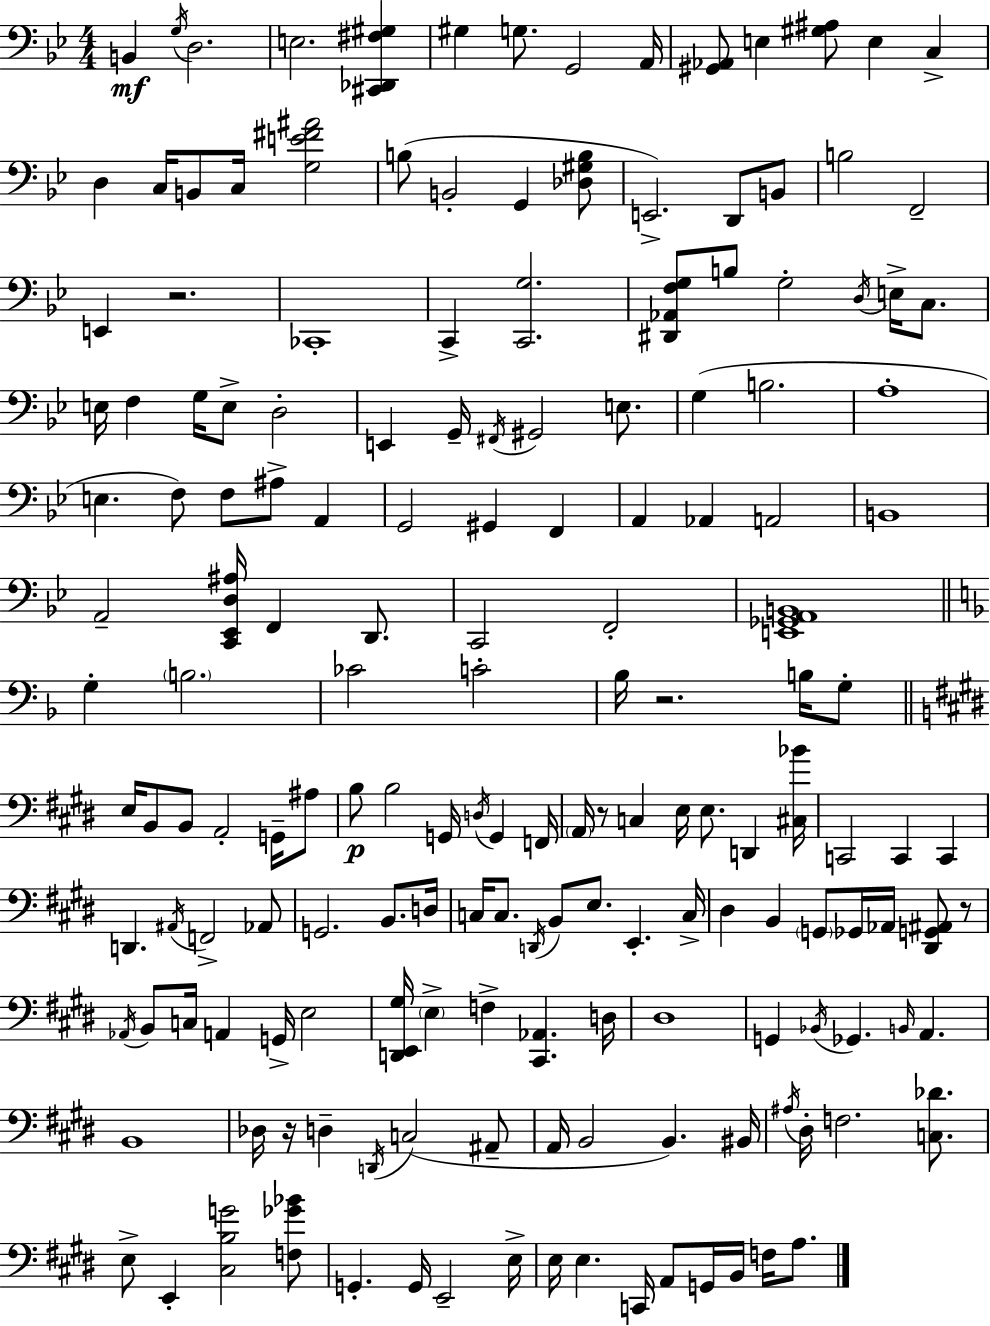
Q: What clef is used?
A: bass